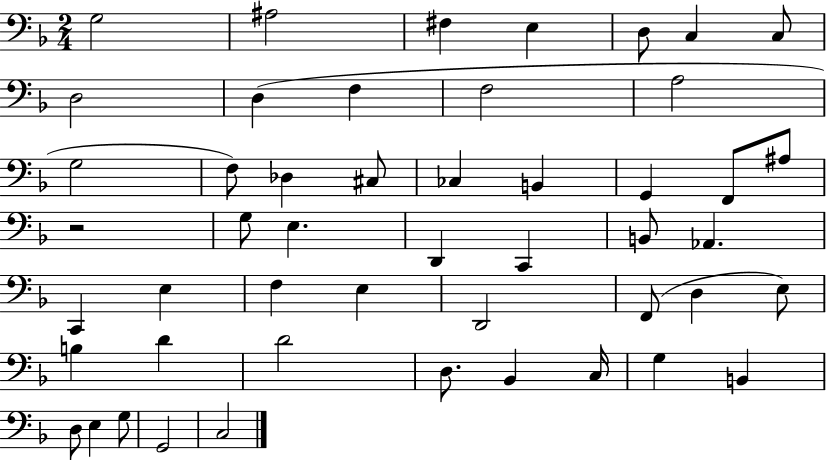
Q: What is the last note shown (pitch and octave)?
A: C3